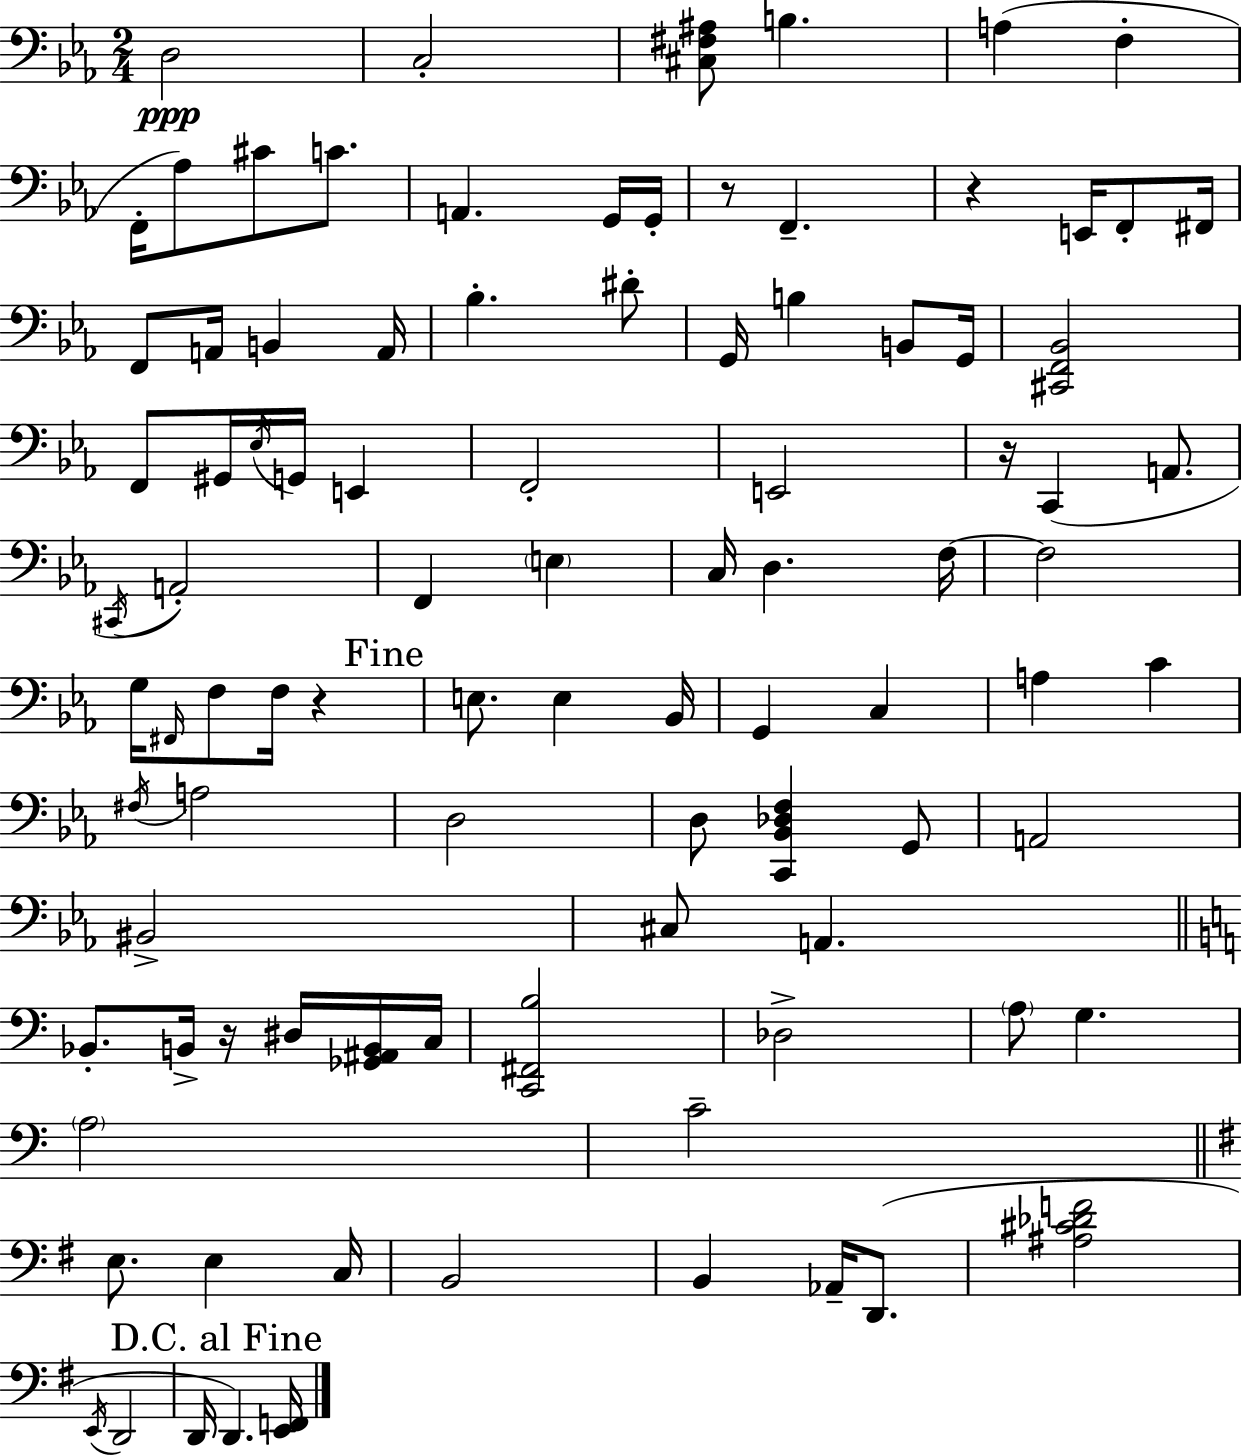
D3/h C3/h [C#3,F#3,A#3]/e B3/q. A3/q F3/q F2/s Ab3/e C#4/e C4/e. A2/q. G2/s G2/s R/e F2/q. R/q E2/s F2/e F#2/s F2/e A2/s B2/q A2/s Bb3/q. D#4/e G2/s B3/q B2/e G2/s [C#2,F2,Bb2]/h F2/e G#2/s {Eb3/s} G2/s E2/q F2/h E2/h R/s C2/q A2/e. {C#2/s} A2/h F2/q E3/q C3/s D3/q. F3/s F3/h G3/s {F#2/s} F3/e F3/s R/q E3/e. E3/q Bb2/s G2/q C3/q A3/q C4/q {F#3/s} A3/h D3/h D3/e [C2,Bb2,Db3,F3]/q G2/e A2/h B#2/h C#3/e A2/q. Bb2/e. B2/s R/s D#3/s [Gb2,A#2,B2]/s C3/s [C2,F#2,B3]/h Db3/h A3/e G3/q. A3/h C4/h E3/e. E3/q C3/s B2/h B2/q Ab2/s D2/e. [A#3,C#4,Db4,F4]/h {E2/s} D2/h D2/s D2/q. [E2,F2]/s